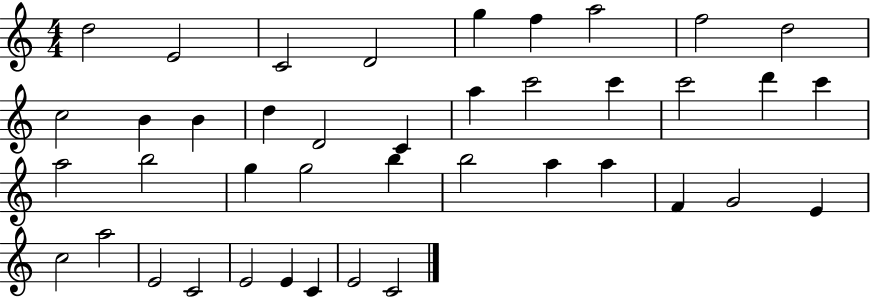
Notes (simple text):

D5/h E4/h C4/h D4/h G5/q F5/q A5/h F5/h D5/h C5/h B4/q B4/q D5/q D4/h C4/q A5/q C6/h C6/q C6/h D6/q C6/q A5/h B5/h G5/q G5/h B5/q B5/h A5/q A5/q F4/q G4/h E4/q C5/h A5/h E4/h C4/h E4/h E4/q C4/q E4/h C4/h